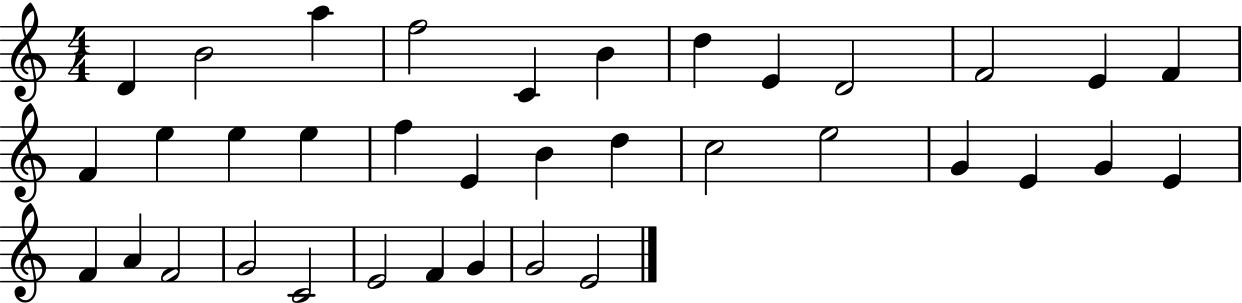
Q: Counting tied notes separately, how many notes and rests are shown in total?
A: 36